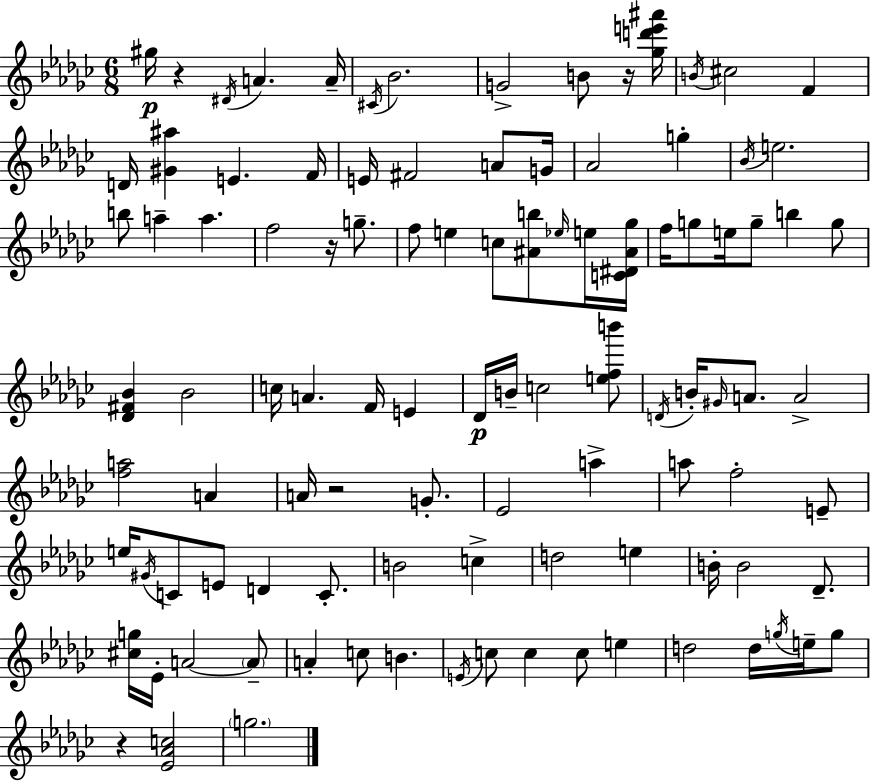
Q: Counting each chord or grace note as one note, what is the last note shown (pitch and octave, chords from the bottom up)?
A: G5